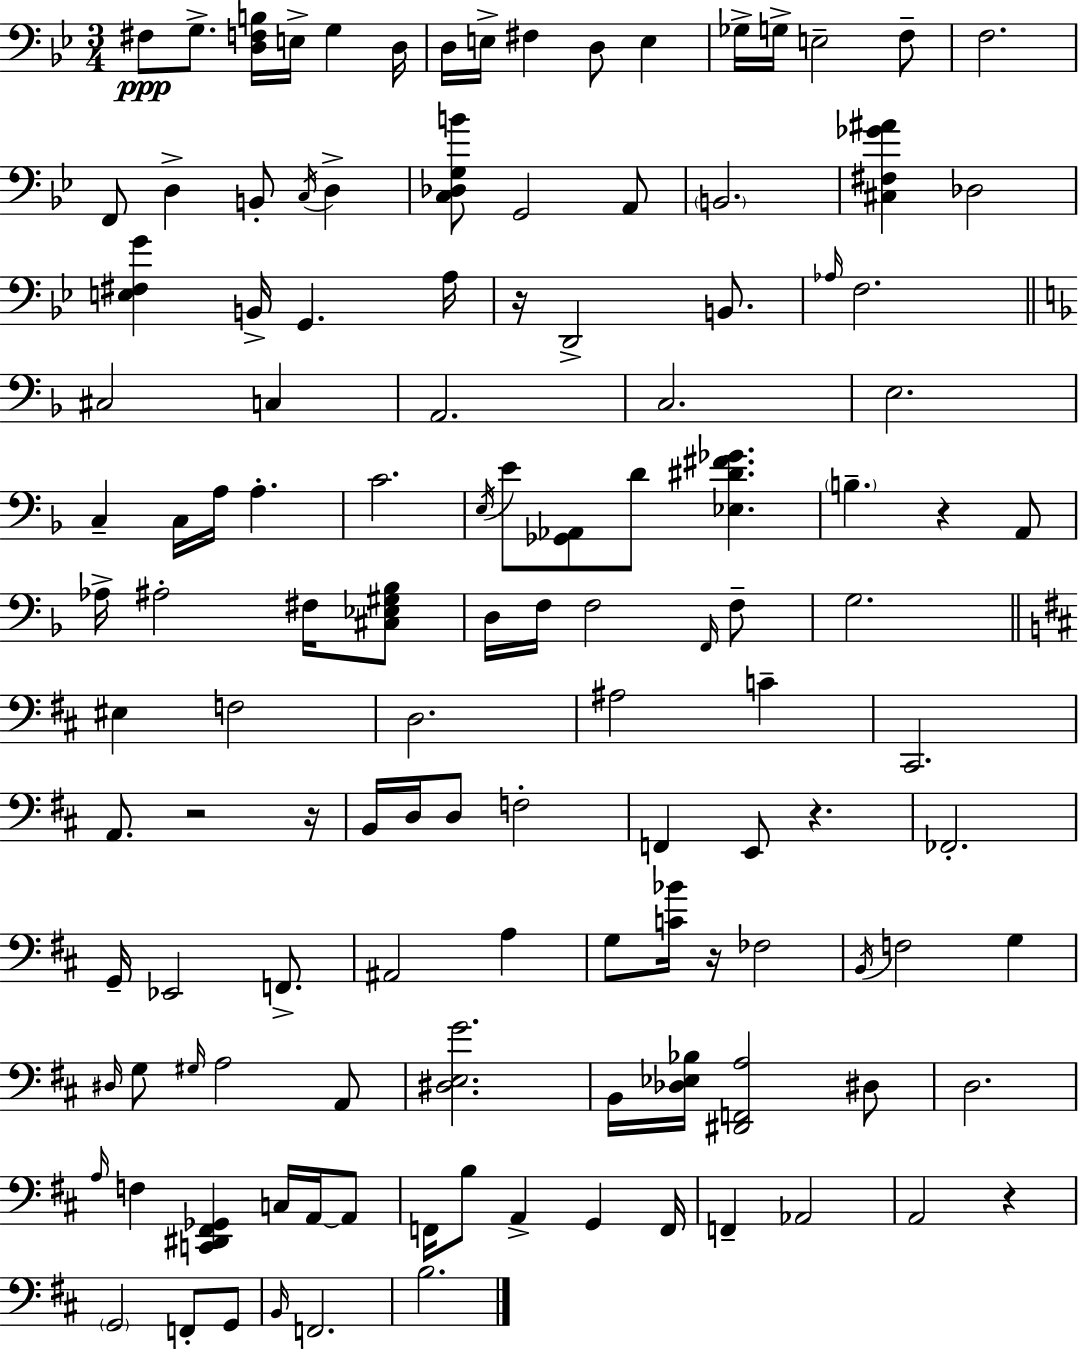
X:1
T:
M:3/4
L:1/8
K:Bb clef=bass
!ppp!^F, !accent!G,3/2 [D,=F,=B,]/2 !accent!=E,/2 G,2 D,/2 | D,/2 !accent!=E,/2 ^F,2 D, =E,2 | !accent!_G,/2 !accent!=G,/2 !tenuto!=E,4 !tenuto!F, | F,6 |
F,, !accent!D,2 .=B,, {/C,/2} !accent!D,2 | [C,_D,G,=B] G,,4 A,, | =B,,6 | [^C,^F,_G^A]2 _D,4 |
[=E,^F,G]2 !accent!=B,,/2 G,,3 A,/2 | z/2 !accent!D,,4 =B,,3/2 | {_A,/2} F,6 ||
K:F clef=bass
^C,4 =C,2 | A,,6 | C,6 | E,6 |
!tenuto!C,2 C,/2 A,/2 .A,3 | C6 | {/E,/2} E [_G,,_A,,] D [_E,^D^F_G]3 | !tenuto!=B,3 z2 A,, |
!accent!_A,/2 .^A,4 ^F,/2 [^C,_E,^G,B,] | D,/2 F,/2 F,4 {F,,/2} !tenuto!F, | G,6 ||
K:D clef=bass
^E,2 =F,4 | D,6 | ^A,4 !tenuto!=C2 | C,,6 |
A,,3/2 z4 z/2 | B,,/2 D,/2 D, .=F,4 | =F,,2 E,, z3 | ._F,,6 |
!tenuto!G,,/2 _E,,4 !accent!=F,,3/2 | ^A,,4 =A,2 | G, [=C_B]/2 z/2 _F,4 | {/B,,/2} =F,4 G,2 |
{^D,/2} G, {^G,/2} A,4 A,, | [^D,E,G]6 | B,,/2 [_D,_E,_B,]/2 [^D,,=F,,A,]4 ^D, | D,6 |
{A,/2} =F,2 [=C,,^D,,^F,,_G,,]2 =C,/2 A,,/2- A,, | =F,,/2 B, !accent!A,,2 G,,2 =F,,/2 | !tenuto!=F,,2 _A,,4 | A,,4 z2 |
G,,4 .=F,, G,, | {B,,/2} =F,,6 | B,6 |]